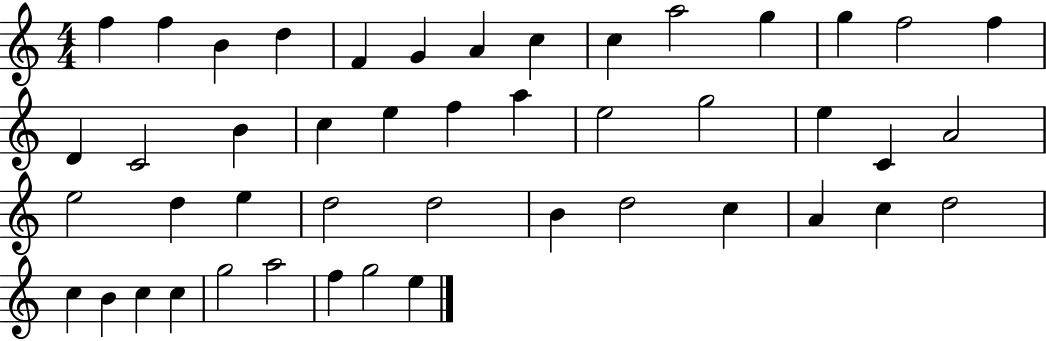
{
  \clef treble
  \numericTimeSignature
  \time 4/4
  \key c \major
  f''4 f''4 b'4 d''4 | f'4 g'4 a'4 c''4 | c''4 a''2 g''4 | g''4 f''2 f''4 | \break d'4 c'2 b'4 | c''4 e''4 f''4 a''4 | e''2 g''2 | e''4 c'4 a'2 | \break e''2 d''4 e''4 | d''2 d''2 | b'4 d''2 c''4 | a'4 c''4 d''2 | \break c''4 b'4 c''4 c''4 | g''2 a''2 | f''4 g''2 e''4 | \bar "|."
}